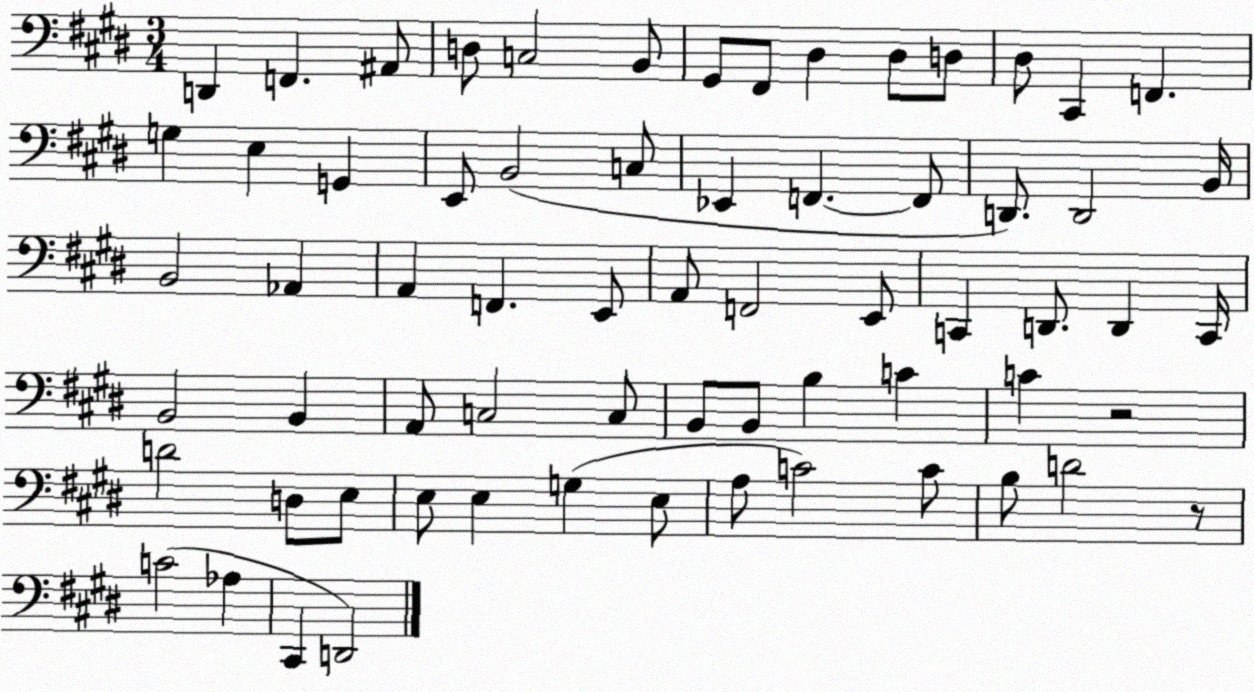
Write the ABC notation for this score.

X:1
T:
M:3/4
L:1/8
K:E clef=bass
=D,,2 =F,,3 ^A,, | =D, =C,4 B,, | G,, F,, D,2 D, =D, | D, C,,2 =F,,3 |
=G,2 E,2 =G,,2 | E,, (B,,4 =C, | _E,,2 =F,,3- =F,, | =D,,3/2) =D,,4 B,,/2 |
B,,4 _A,,2 | A,,2 =F,,3 E,, | A,, =F,,4 E,, | =C,,2 =D,,3/2 =D,,2 =C,,/2 |
B,,4 B,,2 | A,, =C,4 =C, | B,, B,, B,2 =C2 | =C2 z4 |
=D4 =D, E, | E, E,2 (=G,2 E, | A, =C4) =C | B, =D4 z |
(=C4 _A,2 | C,,2 =D,,4) |]